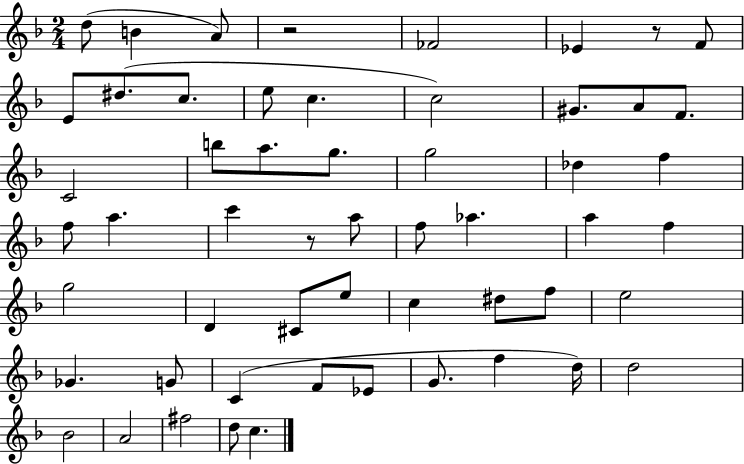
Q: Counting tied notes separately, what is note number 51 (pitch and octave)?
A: D5